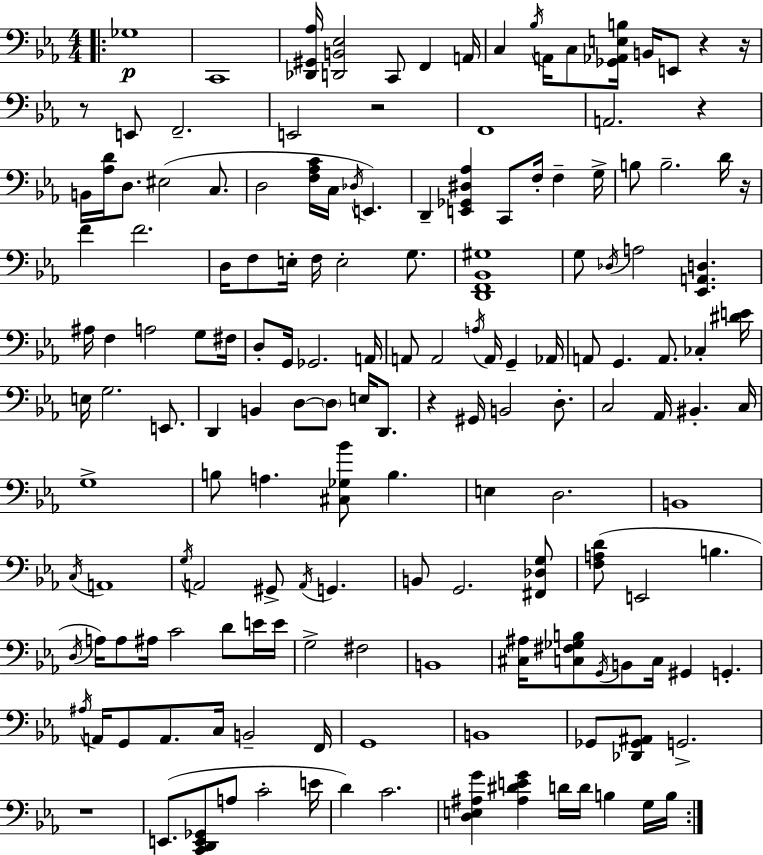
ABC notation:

X:1
T:
M:4/4
L:1/8
K:Eb clef=bass
|: !p!_G,8 | C,,8 | [_D,,^G,,A,]/2 [=D,,=B,,E,]4 C,, F,,2 =A,,/2 | C,2 {/B,/2} =A,,/2 C, [_G,,_A,,=E,=B,]/2 =B,,/2 =E,, z2 z/2 |
z =E,, !tenuto!F,,6 | =E,,4 z4 | F,,8 | =A,,6 z2 |
=B,,/2 [A,D]/2 D,3/2 (^E,4 C,3/2 | D,4 [F,A,C]/2 C,/2 {/_D,/2} =E,,3) | !tenuto!D,,2 [=E,,_G,,^D,A,]2 C,, .F,/2 !tenuto!F,2 !accent!=G,/2 | =B, !tenuto!=B,6 D/2 z/2 |
F2 F6 | D,/2 F, .=E,/2 F,/2 .=E,4 G,3/2 | [D,,F,,B,,^G,]8 | G, {/_D,/2} =A,4 [E,,=A,,=D,]3 |
^A,/2 F,2 =A,4 G, ^F,/2 | .D, G,,/2 _G,,6 =A,,/2 | =A,, =A,,4 {/=A,/2} =A,,/2 !tenuto!G,,2 _A,,/2 | =A,, G,,3 =A,,3/2 ._C,2 [^D=E]/2 |
=E,/2 G,6 =E,,3/2 | D,,2 =B,,2 D,- D, =E,/2 D,,3/2 | z2 ^G,,/2 =B,,4 .D,3/2 | C,4 A,,/2 .^B,,3 C,/2 |
!accent!G,8 | =B, =A,3 [^C,_G,_B] =B,3 | =E,2 D,6 | =B,,8 |
{/C,/2} =A,,8 | {/G,/2} =A,,4 !accent!^G,, {/=A,,/2} =G,,3 | =B,, G,,6 [^F,,_D,G,] | ([F,=A,D] =E,,4 =B,3 |
{/D,/2} =A,/2) =A, ^A,/2 C4 D =E/2 =E/2 | !accent!G,4 ^F,4 | =B,,8 | [^C,^A,]/2 [=C,^F,_G,=B,] {/=G,,/2} =B,, =C,/2 ^G,,2 .=G,,3 |
{/^A,/2} =A,,/2 G,, =A,,3/2 C,/2 !tenuto!=B,,4 F,,/2 | G,,8 | =B,,8 | _G,, [_D,,_G,,^A,,] !accent!=G,,6 |
z8 | (=E,,3/2 [C,,D,,=E,,_G,,] =A, .C4 =E/2 | D2) C6 | [D,=E,^A,G]2 [^A,^D=EG]2 =D/2 =D/2 =B,2 G,/2 =B,/2 :|